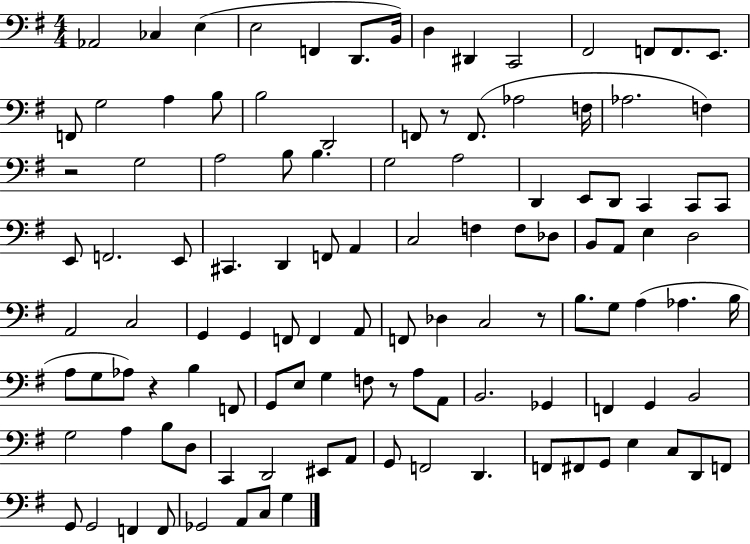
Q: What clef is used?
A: bass